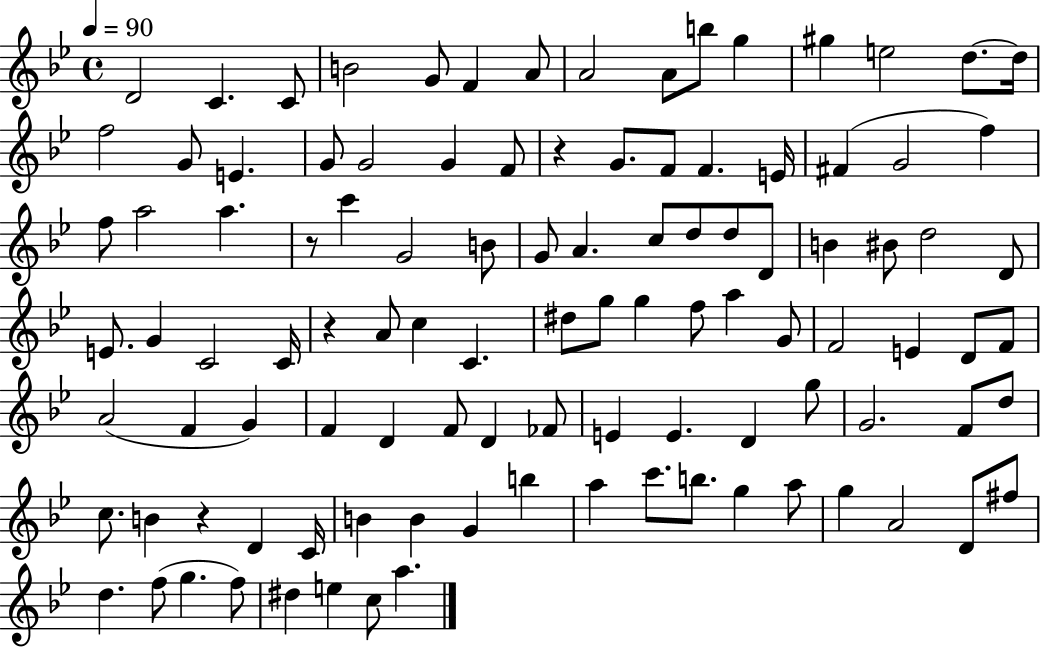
{
  \clef treble
  \time 4/4
  \defaultTimeSignature
  \key bes \major
  \tempo 4 = 90
  d'2 c'4. c'8 | b'2 g'8 f'4 a'8 | a'2 a'8 b''8 g''4 | gis''4 e''2 d''8.~ d''16 | \break f''2 g'8 e'4. | g'8 g'2 g'4 f'8 | r4 g'8. f'8 f'4. e'16 | fis'4( g'2 f''4) | \break f''8 a''2 a''4. | r8 c'''4 g'2 b'8 | g'8 a'4. c''8 d''8 d''8 d'8 | b'4 bis'8 d''2 d'8 | \break e'8. g'4 c'2 c'16 | r4 a'8 c''4 c'4. | dis''8 g''8 g''4 f''8 a''4 g'8 | f'2 e'4 d'8 f'8 | \break a'2( f'4 g'4) | f'4 d'4 f'8 d'4 fes'8 | e'4 e'4. d'4 g''8 | g'2. f'8 d''8 | \break c''8. b'4 r4 d'4 c'16 | b'4 b'4 g'4 b''4 | a''4 c'''8. b''8. g''4 a''8 | g''4 a'2 d'8 fis''8 | \break d''4. f''8( g''4. f''8) | dis''4 e''4 c''8 a''4. | \bar "|."
}